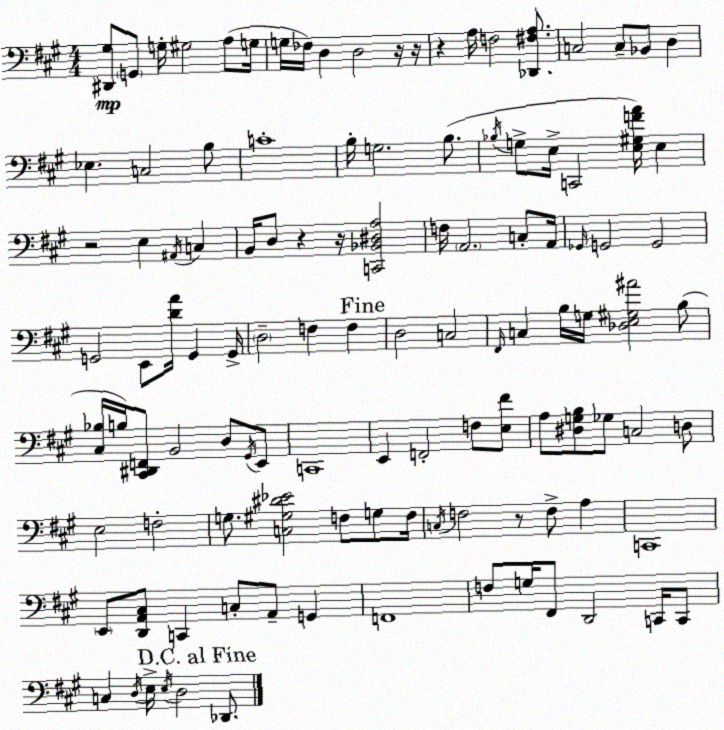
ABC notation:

X:1
T:
M:4/4
L:1/8
K:A clef=bass
!mp![^D,,G,] =G,, .=G,/2 ^G,4 (A, =G,/2 | =G,/2 _F,/2) D,2 D,4 z/2 z/2 | z2 A,/2 =F,4 [_D,,^F,A,]3/2 | =C,4 !tenuto!=C, _B,, D,2 |
_E,3 =C,4 B, | .=C8 | .B,/2 =G,6 (B,3/2 | {/_B,/2} !accent!=G, !accent!E,/2 =C,,4 [E,^G,=FA]/2) E,2 |
z4 E,2 {/^A,,/2} =C,2 | B,,/2 D, z2 z/2 [=C,,_B,,^D,A,]4 | =F,/2 A,,6 .=C, A,,/2 | {_G,,/2} =G,,4 =G,,4 |
=G,,4 E,, [DA]/2 =G,,2 !accent!=G,,/2 | !tenuto!D,4 =F,2 =F,2 "^Fine"| D,4 =C,4 | {F,,/2} =C,2 B,/2 =G,/2 [_D,E,^G,^A]4 (B, |
[C,_B,]/2 =B,/2) [C,,^D,,=F,,] =B,,4 =D, {/G,,/2} E,, | =C,,8 | E,,2 .=F,,4 =F, [E,^F] | A, [^D,=G,B,] _G, =C,4 =D, |
E,4 .=F,4 | =G,3/2 [=C,^G,^D_E]4 =F, =G, =F,/2 | {/=C,/2} =F,4 z !accent!=F, A,2 | =C,,8 |
E,, [D,,A,,C,] =C,,2 .=C, !tenuto!A,, =G,,2 | =F,,8 | =F, =G,/2 ^F,, D,,4 =C,,/2 =C,, | =C,2 {/D,/2} !accent!E,/2 {/E,/2} D,4 _D,,3/2 "^D.C. al Fine"|]